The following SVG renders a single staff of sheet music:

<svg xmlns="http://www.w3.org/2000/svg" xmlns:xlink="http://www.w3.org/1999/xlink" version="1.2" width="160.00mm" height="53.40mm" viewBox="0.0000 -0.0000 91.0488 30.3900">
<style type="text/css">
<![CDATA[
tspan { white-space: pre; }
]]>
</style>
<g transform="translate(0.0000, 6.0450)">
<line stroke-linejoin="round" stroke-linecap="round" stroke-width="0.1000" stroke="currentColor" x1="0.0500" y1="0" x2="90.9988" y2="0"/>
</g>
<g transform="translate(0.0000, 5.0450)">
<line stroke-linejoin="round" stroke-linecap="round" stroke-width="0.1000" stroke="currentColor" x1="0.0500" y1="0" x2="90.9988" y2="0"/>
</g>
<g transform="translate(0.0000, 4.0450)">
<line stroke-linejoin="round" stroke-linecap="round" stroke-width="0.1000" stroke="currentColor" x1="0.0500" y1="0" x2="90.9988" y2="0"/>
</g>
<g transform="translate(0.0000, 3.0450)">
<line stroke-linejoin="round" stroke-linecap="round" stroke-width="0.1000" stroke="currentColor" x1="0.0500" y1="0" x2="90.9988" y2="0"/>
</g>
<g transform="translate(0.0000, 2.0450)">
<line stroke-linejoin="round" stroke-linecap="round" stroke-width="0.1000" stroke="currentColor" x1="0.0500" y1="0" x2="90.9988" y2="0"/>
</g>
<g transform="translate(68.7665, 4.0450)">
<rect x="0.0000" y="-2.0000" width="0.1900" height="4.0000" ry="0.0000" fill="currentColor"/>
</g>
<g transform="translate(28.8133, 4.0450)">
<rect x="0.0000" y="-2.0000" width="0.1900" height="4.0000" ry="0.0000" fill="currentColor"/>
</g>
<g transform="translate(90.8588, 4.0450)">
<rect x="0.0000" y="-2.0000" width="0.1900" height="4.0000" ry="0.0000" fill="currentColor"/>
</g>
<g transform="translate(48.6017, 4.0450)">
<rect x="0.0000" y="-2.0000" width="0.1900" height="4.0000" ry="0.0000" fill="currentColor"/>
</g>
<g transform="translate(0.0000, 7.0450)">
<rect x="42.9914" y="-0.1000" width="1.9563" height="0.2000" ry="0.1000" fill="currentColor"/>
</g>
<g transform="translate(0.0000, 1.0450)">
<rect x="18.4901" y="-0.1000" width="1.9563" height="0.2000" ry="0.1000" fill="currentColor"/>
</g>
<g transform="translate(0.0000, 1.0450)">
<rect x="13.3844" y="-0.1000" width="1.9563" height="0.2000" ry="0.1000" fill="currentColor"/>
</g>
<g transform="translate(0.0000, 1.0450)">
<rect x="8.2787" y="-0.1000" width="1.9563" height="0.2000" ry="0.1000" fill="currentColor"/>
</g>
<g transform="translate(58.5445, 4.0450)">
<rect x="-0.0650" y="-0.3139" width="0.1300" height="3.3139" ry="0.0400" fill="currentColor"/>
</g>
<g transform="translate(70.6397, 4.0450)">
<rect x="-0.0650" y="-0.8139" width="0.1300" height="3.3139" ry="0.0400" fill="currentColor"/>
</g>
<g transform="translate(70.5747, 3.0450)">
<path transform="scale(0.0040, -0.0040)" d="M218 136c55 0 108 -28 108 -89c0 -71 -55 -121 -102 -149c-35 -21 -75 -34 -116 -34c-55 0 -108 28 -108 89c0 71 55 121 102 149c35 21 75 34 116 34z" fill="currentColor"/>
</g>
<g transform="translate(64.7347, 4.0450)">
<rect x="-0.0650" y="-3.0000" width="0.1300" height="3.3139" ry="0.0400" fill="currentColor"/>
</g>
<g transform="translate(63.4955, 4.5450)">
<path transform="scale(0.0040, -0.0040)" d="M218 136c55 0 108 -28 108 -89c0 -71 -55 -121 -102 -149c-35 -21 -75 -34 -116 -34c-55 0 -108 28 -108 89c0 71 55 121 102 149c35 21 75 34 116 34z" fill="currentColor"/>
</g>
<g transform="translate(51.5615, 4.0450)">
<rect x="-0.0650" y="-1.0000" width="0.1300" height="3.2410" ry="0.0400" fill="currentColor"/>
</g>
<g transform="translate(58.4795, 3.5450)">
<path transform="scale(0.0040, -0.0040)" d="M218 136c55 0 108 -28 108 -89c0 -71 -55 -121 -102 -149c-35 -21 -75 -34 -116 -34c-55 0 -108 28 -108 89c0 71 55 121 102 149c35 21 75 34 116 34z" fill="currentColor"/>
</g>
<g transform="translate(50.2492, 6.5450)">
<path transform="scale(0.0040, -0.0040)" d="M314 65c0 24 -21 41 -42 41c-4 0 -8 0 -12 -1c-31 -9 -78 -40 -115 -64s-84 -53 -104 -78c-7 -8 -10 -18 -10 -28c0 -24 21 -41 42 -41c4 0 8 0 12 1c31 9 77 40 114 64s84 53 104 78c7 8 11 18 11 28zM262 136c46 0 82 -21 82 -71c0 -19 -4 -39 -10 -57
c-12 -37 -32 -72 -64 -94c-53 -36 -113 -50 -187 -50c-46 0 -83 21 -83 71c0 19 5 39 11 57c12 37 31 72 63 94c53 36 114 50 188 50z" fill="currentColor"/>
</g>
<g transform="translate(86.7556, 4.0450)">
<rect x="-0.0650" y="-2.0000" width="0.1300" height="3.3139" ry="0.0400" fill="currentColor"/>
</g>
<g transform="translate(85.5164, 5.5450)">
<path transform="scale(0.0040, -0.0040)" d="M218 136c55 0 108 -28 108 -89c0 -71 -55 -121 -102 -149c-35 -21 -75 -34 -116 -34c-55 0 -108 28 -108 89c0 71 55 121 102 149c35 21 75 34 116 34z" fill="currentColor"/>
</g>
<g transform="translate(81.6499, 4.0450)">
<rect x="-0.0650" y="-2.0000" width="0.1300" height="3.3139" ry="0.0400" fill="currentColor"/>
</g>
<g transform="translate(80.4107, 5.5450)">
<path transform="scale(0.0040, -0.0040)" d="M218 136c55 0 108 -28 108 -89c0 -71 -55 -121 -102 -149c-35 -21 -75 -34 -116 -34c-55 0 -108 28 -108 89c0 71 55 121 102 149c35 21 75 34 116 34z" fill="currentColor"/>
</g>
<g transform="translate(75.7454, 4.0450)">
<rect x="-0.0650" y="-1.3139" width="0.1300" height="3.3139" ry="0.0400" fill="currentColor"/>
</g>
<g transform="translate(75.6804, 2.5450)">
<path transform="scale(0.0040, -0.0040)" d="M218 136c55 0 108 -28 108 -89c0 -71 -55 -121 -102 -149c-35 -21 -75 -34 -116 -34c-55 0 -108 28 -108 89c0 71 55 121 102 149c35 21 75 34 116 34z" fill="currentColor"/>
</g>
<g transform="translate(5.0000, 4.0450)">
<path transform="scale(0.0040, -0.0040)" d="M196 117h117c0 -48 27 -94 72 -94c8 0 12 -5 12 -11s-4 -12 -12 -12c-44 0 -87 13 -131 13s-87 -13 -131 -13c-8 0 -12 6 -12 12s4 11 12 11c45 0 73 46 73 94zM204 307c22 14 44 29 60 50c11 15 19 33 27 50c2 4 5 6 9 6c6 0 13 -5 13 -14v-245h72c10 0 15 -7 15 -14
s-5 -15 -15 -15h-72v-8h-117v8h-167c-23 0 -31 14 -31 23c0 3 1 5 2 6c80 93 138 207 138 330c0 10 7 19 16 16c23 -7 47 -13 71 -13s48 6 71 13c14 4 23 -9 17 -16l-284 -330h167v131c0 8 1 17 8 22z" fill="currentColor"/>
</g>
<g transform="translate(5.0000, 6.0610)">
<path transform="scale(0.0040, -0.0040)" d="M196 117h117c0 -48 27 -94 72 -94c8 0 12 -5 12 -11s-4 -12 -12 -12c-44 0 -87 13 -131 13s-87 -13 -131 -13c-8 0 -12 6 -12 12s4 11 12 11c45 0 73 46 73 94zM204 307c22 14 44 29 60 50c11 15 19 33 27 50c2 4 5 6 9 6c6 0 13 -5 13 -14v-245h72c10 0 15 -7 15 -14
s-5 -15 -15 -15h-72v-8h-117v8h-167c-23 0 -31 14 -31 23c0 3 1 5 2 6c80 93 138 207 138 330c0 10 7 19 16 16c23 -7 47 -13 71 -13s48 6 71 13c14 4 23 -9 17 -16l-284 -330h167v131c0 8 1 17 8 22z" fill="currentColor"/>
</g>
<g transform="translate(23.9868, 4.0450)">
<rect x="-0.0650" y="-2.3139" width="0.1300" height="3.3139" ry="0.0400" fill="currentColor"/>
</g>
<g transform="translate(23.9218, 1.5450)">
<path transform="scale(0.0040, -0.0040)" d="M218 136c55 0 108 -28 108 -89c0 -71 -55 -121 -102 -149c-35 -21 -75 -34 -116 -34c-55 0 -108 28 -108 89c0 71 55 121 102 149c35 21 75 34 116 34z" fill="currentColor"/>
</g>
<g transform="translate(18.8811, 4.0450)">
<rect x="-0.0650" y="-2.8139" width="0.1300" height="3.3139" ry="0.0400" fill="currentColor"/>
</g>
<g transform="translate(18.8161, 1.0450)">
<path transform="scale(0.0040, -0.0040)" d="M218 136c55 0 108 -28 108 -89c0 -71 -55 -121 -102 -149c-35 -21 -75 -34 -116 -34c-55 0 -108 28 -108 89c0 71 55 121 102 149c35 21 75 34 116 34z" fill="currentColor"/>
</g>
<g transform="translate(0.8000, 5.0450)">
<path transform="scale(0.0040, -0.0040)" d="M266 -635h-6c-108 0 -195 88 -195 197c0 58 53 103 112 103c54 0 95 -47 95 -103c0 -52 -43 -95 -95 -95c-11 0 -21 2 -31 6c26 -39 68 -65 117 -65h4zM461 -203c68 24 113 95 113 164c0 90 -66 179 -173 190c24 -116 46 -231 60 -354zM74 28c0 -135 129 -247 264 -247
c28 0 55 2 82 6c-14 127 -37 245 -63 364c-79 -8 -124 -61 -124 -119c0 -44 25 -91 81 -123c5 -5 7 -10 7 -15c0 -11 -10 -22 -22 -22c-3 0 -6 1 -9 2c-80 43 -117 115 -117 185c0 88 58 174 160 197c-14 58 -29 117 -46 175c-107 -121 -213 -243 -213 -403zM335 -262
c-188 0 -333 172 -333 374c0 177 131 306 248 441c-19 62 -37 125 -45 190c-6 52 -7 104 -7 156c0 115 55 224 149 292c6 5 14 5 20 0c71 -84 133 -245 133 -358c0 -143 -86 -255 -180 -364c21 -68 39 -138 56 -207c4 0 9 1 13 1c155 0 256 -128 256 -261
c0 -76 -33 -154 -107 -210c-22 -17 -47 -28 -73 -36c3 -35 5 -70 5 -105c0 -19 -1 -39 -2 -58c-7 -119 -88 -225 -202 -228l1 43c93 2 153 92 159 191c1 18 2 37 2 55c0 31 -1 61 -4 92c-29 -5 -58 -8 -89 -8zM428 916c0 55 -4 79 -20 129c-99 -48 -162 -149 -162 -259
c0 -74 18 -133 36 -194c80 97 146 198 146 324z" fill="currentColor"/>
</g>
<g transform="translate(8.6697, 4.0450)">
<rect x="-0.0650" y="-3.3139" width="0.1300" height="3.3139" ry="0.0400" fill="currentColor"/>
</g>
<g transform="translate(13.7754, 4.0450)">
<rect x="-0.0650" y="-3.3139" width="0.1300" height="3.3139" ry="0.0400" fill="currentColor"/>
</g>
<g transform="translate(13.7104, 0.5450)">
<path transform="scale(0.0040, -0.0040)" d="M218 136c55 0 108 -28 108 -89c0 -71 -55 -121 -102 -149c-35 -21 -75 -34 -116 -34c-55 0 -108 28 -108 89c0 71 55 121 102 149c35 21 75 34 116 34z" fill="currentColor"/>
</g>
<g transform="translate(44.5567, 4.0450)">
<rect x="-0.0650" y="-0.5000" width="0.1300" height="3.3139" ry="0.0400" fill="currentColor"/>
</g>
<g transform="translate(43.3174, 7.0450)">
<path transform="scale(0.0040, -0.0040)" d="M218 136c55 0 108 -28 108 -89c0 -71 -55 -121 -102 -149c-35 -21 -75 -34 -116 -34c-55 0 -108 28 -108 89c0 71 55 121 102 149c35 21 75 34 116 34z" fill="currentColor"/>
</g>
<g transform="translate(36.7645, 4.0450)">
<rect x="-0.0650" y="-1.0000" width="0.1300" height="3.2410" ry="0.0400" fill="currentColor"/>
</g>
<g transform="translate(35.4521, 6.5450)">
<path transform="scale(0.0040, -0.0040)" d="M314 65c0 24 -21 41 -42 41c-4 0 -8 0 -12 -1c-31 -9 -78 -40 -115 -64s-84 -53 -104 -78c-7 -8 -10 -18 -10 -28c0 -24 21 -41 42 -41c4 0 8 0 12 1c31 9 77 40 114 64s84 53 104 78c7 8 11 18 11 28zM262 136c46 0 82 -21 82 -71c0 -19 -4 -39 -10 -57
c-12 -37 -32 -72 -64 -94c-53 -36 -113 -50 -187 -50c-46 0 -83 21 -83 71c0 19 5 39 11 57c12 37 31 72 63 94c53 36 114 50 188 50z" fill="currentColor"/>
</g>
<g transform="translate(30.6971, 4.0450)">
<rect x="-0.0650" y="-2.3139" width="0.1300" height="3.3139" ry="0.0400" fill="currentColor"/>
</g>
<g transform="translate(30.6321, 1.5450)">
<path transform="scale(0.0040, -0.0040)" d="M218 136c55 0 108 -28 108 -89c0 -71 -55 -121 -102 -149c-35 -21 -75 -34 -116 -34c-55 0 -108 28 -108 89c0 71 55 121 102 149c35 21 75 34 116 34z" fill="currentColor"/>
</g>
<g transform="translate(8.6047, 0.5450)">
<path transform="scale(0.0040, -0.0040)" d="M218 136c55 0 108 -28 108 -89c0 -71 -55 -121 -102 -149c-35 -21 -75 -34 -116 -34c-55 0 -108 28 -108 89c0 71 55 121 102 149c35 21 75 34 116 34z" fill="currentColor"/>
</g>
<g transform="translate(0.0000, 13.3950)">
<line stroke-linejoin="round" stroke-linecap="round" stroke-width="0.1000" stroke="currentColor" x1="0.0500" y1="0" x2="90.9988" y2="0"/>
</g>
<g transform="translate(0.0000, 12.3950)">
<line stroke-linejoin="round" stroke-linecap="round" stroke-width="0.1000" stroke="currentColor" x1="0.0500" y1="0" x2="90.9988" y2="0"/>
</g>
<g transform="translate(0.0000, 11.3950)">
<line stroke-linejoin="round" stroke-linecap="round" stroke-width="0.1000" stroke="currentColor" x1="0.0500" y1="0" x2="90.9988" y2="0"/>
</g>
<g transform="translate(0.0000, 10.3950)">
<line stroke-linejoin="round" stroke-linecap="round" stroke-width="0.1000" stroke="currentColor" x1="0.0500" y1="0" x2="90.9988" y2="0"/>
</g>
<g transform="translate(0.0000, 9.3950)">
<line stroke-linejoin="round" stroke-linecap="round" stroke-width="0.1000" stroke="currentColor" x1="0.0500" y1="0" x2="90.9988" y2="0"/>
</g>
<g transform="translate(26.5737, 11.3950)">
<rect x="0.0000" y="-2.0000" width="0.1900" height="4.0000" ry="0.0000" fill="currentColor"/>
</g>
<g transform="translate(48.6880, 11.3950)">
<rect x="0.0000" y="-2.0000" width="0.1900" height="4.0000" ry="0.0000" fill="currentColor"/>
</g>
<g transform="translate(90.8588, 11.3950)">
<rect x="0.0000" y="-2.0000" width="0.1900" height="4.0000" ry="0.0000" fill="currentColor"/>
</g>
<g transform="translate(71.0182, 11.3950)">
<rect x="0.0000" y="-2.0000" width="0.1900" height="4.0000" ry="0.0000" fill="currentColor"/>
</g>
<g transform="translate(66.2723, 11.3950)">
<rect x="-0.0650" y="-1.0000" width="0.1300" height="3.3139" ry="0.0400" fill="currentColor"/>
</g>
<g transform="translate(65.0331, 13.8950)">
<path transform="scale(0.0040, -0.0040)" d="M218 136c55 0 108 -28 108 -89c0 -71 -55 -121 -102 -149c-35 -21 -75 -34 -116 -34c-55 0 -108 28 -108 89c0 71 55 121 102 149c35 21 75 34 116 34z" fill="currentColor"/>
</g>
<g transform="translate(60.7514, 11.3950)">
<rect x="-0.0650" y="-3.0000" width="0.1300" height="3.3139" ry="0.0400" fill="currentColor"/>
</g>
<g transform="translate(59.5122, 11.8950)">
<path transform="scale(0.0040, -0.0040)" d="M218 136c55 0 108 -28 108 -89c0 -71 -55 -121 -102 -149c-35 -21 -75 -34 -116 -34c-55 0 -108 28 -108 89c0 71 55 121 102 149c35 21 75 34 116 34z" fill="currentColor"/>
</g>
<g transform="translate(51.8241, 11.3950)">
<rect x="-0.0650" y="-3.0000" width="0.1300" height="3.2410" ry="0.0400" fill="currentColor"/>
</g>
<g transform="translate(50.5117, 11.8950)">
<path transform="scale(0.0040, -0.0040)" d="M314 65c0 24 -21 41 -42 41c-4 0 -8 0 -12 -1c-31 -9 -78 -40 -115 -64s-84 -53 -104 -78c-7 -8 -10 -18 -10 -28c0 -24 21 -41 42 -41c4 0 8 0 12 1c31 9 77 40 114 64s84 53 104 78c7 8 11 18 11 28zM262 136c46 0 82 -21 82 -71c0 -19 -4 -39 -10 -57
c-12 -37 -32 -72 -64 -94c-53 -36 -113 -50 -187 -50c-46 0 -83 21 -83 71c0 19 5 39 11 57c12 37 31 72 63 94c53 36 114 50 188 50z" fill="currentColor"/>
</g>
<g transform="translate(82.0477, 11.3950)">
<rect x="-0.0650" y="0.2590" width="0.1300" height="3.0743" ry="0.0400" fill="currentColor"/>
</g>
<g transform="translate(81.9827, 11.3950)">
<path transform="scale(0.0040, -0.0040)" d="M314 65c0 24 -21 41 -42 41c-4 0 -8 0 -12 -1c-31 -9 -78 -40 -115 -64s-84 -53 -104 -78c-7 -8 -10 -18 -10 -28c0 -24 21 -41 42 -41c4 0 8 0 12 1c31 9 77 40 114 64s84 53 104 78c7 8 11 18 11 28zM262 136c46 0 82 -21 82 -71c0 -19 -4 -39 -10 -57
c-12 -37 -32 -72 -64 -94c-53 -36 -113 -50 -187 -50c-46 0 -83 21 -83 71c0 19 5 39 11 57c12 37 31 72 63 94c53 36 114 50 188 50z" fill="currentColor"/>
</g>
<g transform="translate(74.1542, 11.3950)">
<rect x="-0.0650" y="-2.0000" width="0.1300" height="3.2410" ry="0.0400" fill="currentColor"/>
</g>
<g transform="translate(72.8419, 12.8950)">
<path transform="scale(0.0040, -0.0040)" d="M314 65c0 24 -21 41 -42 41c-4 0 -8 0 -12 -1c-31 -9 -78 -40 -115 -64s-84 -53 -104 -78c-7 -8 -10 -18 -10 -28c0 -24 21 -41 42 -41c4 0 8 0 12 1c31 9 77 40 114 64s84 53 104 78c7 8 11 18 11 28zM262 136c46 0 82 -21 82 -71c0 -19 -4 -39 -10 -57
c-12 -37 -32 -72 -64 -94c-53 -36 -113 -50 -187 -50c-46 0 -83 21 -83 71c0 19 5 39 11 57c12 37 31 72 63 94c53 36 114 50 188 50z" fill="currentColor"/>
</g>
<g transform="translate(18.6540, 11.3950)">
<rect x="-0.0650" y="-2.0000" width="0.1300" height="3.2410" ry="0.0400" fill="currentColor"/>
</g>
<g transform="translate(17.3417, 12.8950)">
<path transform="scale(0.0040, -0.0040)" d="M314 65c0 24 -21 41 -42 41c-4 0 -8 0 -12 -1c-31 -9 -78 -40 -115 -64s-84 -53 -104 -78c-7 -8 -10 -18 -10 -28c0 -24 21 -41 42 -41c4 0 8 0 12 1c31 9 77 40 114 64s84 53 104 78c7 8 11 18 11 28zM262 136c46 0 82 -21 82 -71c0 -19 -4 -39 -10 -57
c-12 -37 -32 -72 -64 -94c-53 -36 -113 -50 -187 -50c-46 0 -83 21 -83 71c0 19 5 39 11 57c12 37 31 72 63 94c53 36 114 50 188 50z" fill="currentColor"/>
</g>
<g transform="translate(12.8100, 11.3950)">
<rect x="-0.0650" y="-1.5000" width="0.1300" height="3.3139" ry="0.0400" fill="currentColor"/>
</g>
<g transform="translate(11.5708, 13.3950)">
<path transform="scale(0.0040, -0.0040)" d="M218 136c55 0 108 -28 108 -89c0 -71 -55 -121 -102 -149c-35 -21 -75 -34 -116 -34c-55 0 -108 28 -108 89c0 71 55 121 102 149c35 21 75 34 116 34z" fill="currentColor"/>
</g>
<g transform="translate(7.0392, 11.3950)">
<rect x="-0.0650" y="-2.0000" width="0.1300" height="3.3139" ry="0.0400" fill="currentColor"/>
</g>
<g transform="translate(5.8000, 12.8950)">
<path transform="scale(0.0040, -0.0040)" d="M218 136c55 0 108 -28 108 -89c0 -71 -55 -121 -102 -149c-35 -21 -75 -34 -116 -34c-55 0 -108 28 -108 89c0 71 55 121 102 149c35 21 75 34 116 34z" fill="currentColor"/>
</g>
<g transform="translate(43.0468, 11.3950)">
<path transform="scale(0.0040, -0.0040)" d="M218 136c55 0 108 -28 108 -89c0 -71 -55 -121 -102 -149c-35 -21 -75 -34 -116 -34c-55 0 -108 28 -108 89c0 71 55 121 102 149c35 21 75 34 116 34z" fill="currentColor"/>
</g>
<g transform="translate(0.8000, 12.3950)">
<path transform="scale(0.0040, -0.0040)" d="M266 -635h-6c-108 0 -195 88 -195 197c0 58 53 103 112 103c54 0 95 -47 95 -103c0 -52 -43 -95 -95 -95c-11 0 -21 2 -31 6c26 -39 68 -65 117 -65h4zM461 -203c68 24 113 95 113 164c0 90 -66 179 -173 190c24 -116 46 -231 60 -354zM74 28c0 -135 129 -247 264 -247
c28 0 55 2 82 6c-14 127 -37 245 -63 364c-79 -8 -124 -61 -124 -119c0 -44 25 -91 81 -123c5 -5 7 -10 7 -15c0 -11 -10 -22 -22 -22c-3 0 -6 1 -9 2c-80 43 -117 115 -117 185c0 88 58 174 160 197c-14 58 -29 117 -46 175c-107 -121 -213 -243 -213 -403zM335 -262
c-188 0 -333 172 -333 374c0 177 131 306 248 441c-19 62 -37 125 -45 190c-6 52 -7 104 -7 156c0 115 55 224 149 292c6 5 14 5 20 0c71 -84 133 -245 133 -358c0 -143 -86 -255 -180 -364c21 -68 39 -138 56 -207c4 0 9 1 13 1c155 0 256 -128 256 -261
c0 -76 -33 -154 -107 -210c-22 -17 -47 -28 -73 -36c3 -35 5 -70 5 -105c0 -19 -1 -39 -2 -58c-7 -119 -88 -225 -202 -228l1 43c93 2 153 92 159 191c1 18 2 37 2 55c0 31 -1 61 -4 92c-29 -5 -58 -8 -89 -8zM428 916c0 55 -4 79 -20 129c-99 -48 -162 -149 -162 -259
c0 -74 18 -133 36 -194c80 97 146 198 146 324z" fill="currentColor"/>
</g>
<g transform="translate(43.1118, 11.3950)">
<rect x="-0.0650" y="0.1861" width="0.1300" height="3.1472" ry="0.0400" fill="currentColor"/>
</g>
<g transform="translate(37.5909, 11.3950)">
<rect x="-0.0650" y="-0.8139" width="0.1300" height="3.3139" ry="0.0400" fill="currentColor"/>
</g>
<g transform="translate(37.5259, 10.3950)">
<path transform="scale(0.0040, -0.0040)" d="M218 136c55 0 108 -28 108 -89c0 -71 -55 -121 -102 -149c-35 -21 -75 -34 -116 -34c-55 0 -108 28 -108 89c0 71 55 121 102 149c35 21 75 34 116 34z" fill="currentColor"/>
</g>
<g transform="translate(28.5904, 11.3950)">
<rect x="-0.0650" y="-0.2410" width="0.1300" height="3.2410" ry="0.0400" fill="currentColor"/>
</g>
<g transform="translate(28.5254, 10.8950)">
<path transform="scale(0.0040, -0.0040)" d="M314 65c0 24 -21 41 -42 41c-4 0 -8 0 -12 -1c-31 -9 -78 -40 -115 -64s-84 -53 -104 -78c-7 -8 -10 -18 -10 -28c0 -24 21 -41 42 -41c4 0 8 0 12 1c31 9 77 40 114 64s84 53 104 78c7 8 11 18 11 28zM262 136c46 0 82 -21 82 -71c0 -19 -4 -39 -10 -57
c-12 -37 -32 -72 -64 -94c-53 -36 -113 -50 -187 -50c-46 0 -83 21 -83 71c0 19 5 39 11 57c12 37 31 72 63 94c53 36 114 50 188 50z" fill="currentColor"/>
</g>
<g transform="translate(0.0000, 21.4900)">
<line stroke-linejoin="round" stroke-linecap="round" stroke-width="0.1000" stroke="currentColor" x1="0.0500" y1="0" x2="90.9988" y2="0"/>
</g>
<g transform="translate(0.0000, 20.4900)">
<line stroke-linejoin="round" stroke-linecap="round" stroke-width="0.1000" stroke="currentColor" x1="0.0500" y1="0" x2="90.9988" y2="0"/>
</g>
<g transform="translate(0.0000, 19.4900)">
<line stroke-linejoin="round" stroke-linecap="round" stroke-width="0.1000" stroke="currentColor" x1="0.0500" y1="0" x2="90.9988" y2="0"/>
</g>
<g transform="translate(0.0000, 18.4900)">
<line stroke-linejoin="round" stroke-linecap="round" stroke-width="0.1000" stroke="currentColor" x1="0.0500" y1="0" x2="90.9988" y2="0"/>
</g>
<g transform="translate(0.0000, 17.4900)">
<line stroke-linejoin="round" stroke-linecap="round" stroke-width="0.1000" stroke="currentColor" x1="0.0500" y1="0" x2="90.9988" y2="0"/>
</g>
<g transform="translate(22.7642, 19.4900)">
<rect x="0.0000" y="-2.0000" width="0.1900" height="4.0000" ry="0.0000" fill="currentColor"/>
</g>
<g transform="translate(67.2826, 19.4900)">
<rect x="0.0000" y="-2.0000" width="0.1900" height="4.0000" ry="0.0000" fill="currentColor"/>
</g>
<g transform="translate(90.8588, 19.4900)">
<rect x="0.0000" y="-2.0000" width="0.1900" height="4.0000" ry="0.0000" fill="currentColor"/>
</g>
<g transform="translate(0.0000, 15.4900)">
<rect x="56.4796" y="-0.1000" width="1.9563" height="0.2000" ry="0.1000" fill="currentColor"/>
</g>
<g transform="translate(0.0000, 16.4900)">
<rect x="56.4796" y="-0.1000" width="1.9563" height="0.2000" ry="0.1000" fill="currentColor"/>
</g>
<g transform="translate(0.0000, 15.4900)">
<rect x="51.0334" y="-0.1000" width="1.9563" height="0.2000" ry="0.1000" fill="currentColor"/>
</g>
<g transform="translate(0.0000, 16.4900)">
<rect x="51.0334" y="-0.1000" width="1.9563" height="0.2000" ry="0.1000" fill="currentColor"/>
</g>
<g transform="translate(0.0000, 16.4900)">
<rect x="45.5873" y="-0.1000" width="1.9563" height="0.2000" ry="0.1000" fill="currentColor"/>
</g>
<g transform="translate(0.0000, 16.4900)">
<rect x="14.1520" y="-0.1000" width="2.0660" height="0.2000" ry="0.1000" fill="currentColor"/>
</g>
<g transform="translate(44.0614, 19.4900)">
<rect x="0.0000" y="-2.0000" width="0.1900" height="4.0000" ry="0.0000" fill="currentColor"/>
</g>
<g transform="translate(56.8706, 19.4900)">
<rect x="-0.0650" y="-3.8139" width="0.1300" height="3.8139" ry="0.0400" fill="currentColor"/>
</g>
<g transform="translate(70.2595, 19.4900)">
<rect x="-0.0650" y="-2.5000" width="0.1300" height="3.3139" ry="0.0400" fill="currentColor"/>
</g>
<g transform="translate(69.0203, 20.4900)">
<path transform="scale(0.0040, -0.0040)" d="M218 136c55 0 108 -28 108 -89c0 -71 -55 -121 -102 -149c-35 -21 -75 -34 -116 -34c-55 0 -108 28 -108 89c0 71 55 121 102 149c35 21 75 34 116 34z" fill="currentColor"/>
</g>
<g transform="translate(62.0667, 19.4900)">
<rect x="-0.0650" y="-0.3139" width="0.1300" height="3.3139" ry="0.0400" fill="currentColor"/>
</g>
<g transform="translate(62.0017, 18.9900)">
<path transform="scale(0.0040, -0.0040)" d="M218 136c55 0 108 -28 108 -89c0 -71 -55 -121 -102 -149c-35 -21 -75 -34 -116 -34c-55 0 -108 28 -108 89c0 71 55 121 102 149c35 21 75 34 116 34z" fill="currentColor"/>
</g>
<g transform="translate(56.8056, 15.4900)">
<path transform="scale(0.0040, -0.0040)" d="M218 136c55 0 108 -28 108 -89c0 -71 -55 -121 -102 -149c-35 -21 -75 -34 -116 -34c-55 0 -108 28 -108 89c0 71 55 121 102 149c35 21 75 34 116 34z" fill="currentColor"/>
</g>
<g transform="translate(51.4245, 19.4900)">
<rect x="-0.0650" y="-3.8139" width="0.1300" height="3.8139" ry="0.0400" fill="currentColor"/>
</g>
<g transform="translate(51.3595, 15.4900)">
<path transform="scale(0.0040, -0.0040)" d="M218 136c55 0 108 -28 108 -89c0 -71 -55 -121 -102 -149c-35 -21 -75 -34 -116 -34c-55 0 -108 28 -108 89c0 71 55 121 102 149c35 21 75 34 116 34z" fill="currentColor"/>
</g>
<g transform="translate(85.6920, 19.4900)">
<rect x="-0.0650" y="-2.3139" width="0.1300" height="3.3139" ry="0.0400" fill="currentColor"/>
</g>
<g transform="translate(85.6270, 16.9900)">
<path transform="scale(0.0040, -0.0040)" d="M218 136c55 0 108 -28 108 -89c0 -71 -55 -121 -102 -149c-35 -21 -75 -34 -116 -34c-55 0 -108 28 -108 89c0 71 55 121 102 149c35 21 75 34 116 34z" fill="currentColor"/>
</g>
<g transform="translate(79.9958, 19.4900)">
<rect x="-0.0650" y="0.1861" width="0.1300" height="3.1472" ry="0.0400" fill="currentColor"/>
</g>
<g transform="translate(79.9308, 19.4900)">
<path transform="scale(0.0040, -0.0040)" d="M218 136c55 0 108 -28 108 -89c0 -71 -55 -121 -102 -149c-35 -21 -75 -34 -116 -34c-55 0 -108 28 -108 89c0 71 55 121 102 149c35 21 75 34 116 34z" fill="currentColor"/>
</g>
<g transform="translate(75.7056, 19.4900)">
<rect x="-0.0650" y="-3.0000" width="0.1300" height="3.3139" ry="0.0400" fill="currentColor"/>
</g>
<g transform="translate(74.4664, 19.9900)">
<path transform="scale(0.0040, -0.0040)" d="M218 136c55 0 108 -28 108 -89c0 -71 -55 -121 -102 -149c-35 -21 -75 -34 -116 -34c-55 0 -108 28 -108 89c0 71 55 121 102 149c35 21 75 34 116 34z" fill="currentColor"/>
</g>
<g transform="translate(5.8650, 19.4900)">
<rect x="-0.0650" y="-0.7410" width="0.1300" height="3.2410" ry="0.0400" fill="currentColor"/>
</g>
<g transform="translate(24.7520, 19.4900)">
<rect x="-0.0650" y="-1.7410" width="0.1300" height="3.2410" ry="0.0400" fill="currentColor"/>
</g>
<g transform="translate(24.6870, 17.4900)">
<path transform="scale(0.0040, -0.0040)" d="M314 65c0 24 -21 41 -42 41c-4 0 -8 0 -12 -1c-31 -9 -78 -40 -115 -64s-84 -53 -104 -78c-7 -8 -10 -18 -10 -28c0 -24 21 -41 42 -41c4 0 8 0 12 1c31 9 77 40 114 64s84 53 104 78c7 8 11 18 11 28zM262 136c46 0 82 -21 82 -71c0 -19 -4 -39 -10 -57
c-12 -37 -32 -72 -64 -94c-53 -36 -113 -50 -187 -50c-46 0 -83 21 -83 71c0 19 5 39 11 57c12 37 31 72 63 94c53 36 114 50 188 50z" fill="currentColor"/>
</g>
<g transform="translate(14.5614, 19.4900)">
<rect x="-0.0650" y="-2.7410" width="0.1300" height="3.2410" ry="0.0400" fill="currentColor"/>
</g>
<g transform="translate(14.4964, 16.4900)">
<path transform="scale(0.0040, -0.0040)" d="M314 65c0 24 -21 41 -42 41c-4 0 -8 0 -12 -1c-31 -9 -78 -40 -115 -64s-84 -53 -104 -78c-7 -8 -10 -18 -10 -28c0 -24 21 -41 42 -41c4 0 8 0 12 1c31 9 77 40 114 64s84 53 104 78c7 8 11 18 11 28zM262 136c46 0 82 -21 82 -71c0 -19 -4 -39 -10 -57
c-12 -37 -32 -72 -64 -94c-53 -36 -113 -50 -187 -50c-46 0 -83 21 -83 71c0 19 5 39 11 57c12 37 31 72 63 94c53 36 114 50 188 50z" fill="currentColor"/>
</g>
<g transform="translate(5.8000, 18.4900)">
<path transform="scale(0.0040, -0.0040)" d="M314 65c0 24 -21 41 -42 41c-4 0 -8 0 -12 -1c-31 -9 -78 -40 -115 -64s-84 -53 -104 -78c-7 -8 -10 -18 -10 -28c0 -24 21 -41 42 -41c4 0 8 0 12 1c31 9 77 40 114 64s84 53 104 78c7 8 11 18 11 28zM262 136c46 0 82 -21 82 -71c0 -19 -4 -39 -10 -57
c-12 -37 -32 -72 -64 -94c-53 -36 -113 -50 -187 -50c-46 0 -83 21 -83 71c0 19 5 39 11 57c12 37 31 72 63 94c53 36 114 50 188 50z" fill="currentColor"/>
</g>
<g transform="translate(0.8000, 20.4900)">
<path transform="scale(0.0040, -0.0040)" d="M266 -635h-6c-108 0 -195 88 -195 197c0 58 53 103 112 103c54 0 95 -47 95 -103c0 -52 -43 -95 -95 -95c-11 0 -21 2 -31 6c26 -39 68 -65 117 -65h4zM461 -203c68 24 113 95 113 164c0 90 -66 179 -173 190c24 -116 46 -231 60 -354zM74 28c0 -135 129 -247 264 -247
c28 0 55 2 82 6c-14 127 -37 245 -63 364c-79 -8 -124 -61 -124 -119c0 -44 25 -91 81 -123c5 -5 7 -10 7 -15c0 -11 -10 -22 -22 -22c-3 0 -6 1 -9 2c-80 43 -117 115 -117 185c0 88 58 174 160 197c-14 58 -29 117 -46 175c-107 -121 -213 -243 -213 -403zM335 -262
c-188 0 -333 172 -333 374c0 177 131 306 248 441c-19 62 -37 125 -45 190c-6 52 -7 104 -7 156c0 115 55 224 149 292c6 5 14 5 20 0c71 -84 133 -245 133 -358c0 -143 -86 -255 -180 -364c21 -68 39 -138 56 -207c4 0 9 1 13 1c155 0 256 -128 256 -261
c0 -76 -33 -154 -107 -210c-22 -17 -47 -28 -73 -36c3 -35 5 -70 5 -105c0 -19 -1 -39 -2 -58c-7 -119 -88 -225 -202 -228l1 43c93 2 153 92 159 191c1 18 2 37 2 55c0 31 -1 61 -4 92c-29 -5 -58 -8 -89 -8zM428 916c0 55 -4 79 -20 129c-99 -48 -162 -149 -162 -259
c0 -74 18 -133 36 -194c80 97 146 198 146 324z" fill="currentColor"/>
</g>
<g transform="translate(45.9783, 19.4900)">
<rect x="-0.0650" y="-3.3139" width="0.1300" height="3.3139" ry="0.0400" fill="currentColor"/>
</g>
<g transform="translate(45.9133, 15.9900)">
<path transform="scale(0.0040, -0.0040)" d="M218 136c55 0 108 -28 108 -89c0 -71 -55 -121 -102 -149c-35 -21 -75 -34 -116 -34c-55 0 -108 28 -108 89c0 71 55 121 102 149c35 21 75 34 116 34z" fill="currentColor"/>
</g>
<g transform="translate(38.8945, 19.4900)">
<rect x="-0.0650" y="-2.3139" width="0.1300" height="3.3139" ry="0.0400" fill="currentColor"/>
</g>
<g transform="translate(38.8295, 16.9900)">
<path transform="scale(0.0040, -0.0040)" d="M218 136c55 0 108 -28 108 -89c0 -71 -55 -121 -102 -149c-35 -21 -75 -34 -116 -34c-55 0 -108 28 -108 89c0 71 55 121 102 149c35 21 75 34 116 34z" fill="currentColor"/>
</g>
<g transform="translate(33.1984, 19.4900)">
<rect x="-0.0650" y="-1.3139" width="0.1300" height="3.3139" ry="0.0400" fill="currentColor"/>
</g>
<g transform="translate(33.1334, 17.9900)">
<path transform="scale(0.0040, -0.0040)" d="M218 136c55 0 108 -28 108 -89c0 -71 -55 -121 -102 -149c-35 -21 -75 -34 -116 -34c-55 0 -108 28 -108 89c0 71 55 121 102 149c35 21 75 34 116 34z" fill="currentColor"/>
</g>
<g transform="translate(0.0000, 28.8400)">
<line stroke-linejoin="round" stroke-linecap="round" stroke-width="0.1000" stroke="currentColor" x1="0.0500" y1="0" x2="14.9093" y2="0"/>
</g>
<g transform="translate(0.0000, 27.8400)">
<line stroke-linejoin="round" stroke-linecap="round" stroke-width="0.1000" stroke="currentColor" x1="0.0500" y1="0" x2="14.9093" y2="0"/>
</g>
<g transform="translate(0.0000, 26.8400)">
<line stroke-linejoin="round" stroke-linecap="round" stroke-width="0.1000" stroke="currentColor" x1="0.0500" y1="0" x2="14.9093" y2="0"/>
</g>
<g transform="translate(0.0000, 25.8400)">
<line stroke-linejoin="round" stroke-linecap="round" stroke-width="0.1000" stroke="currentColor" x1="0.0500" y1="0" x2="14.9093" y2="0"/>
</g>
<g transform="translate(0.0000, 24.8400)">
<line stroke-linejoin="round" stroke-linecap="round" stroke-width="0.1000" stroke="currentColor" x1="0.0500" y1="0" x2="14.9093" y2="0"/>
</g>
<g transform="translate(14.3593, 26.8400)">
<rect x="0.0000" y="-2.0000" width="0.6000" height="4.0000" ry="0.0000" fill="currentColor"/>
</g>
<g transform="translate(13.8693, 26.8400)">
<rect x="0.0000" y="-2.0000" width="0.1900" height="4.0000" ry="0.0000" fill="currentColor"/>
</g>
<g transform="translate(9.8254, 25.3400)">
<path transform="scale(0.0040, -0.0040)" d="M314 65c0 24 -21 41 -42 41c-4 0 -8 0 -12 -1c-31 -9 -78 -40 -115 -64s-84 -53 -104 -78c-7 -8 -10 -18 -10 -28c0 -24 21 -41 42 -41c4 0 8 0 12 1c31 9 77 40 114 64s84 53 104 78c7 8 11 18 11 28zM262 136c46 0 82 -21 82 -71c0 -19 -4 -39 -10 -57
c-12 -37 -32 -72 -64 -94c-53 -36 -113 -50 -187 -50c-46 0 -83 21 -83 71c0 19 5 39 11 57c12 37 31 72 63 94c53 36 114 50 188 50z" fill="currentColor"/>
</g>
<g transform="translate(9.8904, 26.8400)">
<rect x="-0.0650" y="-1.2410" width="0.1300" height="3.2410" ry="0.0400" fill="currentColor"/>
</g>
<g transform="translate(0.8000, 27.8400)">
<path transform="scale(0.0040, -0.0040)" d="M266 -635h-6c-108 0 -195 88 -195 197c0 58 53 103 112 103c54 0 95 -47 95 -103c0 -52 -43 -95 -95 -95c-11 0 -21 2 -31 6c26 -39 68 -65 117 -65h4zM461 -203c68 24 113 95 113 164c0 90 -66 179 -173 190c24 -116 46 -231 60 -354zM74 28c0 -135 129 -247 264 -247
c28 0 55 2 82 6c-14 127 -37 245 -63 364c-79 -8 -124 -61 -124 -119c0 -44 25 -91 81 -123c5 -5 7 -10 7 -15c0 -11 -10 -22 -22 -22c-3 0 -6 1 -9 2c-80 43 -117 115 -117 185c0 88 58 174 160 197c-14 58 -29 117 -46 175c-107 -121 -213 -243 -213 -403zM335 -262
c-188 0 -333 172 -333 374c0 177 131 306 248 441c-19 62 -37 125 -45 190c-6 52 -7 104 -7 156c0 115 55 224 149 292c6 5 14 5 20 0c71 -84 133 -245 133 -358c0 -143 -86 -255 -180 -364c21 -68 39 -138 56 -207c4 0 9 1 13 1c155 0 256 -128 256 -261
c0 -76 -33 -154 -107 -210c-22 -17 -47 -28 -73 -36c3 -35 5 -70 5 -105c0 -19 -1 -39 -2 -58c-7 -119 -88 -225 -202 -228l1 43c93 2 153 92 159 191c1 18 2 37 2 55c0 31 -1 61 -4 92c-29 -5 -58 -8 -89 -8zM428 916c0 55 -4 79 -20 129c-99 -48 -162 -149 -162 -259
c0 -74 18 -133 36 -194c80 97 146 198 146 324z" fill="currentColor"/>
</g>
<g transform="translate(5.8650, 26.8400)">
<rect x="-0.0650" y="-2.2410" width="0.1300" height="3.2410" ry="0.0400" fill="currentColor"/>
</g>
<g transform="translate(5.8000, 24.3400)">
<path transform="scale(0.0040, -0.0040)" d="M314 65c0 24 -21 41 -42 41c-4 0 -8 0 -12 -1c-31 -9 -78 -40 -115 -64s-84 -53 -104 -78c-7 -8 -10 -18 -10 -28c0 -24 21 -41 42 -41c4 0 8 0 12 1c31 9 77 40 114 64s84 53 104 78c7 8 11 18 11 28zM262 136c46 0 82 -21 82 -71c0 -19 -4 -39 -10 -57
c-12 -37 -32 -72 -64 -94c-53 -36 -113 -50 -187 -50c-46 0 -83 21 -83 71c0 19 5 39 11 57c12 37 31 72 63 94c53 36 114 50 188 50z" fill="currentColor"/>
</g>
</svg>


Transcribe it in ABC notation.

X:1
T:
M:4/4
L:1/8
K:C
b2 b2 a2 g2 | g2 D4 C2 | D4 c2 A2 | d2 e2 F2 F2 |
F2 E2 F4 | c4 d2 B2 | A4 A2 D2 | F4 B4 |
d4 a4 | f4 e2 g2 | b2 c'2 c'2 c2 | G2 A2 B2 g2 |
g4 e4 |]